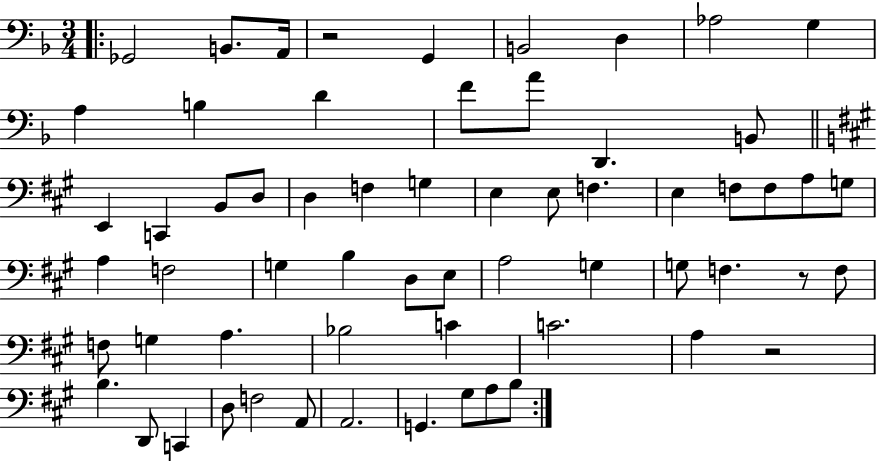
X:1
T:
M:3/4
L:1/8
K:F clef=bass
|: _G,,4 =B,,3/2 A,,/2 | z4 G,,2 | =B,,4 D,2 | _A,4 G,2 |
A,2 =B,2 D2 | F A D,,3 =B,, ||
K:A clef=bass
E,,2 =C,,2 B,, D, | D,2 =F,2 =G,2 | E,2 E, =F,3 | E,2 =F, =F, A, =G, |
A,2 =F,4 | =G,2 B,2 D, E, | A,4 =G,2 | =G, =F,3 z =F, |
=F, =G,2 A,3 | _B,4 =C2 | =C6 | A,2 z4 |
B,3 D,, =C,,2 | D, =F,4 A,, | A,,6 | =G,,3 ^G, A, B, :|